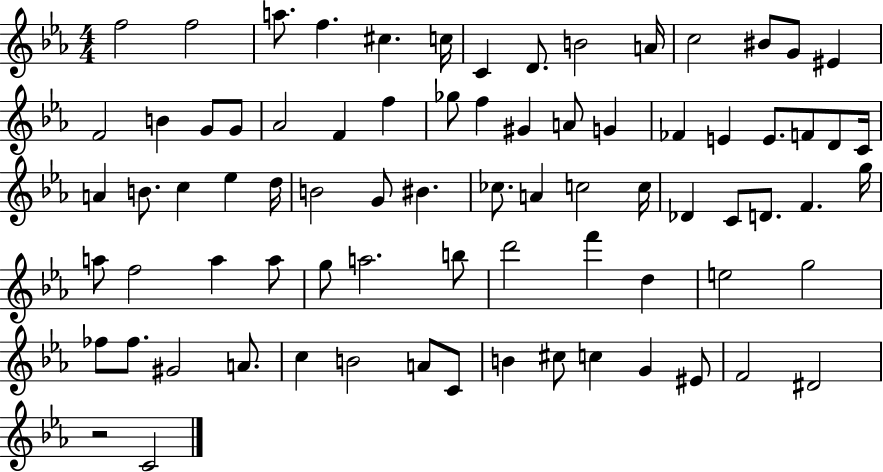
{
  \clef treble
  \numericTimeSignature
  \time 4/4
  \key ees \major
  f''2 f''2 | a''8. f''4. cis''4. c''16 | c'4 d'8. b'2 a'16 | c''2 bis'8 g'8 eis'4 | \break f'2 b'4 g'8 g'8 | aes'2 f'4 f''4 | ges''8 f''4 gis'4 a'8 g'4 | fes'4 e'4 e'8. f'8 d'8 c'16 | \break a'4 b'8. c''4 ees''4 d''16 | b'2 g'8 bis'4. | ces''8. a'4 c''2 c''16 | des'4 c'8 d'8. f'4. g''16 | \break a''8 f''2 a''4 a''8 | g''8 a''2. b''8 | d'''2 f'''4 d''4 | e''2 g''2 | \break fes''8 fes''8. gis'2 a'8. | c''4 b'2 a'8 c'8 | b'4 cis''8 c''4 g'4 eis'8 | f'2 dis'2 | \break r2 c'2 | \bar "|."
}